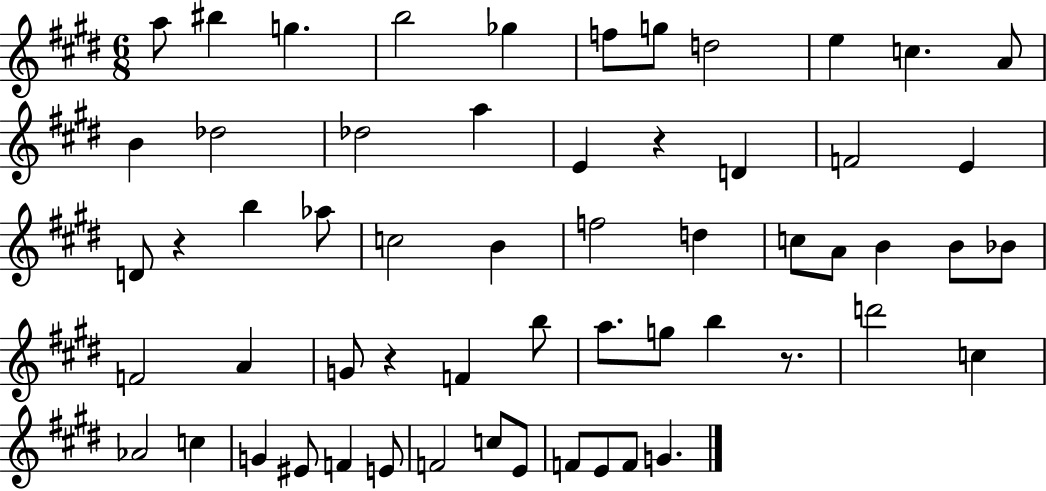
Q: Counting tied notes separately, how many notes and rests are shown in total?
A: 58